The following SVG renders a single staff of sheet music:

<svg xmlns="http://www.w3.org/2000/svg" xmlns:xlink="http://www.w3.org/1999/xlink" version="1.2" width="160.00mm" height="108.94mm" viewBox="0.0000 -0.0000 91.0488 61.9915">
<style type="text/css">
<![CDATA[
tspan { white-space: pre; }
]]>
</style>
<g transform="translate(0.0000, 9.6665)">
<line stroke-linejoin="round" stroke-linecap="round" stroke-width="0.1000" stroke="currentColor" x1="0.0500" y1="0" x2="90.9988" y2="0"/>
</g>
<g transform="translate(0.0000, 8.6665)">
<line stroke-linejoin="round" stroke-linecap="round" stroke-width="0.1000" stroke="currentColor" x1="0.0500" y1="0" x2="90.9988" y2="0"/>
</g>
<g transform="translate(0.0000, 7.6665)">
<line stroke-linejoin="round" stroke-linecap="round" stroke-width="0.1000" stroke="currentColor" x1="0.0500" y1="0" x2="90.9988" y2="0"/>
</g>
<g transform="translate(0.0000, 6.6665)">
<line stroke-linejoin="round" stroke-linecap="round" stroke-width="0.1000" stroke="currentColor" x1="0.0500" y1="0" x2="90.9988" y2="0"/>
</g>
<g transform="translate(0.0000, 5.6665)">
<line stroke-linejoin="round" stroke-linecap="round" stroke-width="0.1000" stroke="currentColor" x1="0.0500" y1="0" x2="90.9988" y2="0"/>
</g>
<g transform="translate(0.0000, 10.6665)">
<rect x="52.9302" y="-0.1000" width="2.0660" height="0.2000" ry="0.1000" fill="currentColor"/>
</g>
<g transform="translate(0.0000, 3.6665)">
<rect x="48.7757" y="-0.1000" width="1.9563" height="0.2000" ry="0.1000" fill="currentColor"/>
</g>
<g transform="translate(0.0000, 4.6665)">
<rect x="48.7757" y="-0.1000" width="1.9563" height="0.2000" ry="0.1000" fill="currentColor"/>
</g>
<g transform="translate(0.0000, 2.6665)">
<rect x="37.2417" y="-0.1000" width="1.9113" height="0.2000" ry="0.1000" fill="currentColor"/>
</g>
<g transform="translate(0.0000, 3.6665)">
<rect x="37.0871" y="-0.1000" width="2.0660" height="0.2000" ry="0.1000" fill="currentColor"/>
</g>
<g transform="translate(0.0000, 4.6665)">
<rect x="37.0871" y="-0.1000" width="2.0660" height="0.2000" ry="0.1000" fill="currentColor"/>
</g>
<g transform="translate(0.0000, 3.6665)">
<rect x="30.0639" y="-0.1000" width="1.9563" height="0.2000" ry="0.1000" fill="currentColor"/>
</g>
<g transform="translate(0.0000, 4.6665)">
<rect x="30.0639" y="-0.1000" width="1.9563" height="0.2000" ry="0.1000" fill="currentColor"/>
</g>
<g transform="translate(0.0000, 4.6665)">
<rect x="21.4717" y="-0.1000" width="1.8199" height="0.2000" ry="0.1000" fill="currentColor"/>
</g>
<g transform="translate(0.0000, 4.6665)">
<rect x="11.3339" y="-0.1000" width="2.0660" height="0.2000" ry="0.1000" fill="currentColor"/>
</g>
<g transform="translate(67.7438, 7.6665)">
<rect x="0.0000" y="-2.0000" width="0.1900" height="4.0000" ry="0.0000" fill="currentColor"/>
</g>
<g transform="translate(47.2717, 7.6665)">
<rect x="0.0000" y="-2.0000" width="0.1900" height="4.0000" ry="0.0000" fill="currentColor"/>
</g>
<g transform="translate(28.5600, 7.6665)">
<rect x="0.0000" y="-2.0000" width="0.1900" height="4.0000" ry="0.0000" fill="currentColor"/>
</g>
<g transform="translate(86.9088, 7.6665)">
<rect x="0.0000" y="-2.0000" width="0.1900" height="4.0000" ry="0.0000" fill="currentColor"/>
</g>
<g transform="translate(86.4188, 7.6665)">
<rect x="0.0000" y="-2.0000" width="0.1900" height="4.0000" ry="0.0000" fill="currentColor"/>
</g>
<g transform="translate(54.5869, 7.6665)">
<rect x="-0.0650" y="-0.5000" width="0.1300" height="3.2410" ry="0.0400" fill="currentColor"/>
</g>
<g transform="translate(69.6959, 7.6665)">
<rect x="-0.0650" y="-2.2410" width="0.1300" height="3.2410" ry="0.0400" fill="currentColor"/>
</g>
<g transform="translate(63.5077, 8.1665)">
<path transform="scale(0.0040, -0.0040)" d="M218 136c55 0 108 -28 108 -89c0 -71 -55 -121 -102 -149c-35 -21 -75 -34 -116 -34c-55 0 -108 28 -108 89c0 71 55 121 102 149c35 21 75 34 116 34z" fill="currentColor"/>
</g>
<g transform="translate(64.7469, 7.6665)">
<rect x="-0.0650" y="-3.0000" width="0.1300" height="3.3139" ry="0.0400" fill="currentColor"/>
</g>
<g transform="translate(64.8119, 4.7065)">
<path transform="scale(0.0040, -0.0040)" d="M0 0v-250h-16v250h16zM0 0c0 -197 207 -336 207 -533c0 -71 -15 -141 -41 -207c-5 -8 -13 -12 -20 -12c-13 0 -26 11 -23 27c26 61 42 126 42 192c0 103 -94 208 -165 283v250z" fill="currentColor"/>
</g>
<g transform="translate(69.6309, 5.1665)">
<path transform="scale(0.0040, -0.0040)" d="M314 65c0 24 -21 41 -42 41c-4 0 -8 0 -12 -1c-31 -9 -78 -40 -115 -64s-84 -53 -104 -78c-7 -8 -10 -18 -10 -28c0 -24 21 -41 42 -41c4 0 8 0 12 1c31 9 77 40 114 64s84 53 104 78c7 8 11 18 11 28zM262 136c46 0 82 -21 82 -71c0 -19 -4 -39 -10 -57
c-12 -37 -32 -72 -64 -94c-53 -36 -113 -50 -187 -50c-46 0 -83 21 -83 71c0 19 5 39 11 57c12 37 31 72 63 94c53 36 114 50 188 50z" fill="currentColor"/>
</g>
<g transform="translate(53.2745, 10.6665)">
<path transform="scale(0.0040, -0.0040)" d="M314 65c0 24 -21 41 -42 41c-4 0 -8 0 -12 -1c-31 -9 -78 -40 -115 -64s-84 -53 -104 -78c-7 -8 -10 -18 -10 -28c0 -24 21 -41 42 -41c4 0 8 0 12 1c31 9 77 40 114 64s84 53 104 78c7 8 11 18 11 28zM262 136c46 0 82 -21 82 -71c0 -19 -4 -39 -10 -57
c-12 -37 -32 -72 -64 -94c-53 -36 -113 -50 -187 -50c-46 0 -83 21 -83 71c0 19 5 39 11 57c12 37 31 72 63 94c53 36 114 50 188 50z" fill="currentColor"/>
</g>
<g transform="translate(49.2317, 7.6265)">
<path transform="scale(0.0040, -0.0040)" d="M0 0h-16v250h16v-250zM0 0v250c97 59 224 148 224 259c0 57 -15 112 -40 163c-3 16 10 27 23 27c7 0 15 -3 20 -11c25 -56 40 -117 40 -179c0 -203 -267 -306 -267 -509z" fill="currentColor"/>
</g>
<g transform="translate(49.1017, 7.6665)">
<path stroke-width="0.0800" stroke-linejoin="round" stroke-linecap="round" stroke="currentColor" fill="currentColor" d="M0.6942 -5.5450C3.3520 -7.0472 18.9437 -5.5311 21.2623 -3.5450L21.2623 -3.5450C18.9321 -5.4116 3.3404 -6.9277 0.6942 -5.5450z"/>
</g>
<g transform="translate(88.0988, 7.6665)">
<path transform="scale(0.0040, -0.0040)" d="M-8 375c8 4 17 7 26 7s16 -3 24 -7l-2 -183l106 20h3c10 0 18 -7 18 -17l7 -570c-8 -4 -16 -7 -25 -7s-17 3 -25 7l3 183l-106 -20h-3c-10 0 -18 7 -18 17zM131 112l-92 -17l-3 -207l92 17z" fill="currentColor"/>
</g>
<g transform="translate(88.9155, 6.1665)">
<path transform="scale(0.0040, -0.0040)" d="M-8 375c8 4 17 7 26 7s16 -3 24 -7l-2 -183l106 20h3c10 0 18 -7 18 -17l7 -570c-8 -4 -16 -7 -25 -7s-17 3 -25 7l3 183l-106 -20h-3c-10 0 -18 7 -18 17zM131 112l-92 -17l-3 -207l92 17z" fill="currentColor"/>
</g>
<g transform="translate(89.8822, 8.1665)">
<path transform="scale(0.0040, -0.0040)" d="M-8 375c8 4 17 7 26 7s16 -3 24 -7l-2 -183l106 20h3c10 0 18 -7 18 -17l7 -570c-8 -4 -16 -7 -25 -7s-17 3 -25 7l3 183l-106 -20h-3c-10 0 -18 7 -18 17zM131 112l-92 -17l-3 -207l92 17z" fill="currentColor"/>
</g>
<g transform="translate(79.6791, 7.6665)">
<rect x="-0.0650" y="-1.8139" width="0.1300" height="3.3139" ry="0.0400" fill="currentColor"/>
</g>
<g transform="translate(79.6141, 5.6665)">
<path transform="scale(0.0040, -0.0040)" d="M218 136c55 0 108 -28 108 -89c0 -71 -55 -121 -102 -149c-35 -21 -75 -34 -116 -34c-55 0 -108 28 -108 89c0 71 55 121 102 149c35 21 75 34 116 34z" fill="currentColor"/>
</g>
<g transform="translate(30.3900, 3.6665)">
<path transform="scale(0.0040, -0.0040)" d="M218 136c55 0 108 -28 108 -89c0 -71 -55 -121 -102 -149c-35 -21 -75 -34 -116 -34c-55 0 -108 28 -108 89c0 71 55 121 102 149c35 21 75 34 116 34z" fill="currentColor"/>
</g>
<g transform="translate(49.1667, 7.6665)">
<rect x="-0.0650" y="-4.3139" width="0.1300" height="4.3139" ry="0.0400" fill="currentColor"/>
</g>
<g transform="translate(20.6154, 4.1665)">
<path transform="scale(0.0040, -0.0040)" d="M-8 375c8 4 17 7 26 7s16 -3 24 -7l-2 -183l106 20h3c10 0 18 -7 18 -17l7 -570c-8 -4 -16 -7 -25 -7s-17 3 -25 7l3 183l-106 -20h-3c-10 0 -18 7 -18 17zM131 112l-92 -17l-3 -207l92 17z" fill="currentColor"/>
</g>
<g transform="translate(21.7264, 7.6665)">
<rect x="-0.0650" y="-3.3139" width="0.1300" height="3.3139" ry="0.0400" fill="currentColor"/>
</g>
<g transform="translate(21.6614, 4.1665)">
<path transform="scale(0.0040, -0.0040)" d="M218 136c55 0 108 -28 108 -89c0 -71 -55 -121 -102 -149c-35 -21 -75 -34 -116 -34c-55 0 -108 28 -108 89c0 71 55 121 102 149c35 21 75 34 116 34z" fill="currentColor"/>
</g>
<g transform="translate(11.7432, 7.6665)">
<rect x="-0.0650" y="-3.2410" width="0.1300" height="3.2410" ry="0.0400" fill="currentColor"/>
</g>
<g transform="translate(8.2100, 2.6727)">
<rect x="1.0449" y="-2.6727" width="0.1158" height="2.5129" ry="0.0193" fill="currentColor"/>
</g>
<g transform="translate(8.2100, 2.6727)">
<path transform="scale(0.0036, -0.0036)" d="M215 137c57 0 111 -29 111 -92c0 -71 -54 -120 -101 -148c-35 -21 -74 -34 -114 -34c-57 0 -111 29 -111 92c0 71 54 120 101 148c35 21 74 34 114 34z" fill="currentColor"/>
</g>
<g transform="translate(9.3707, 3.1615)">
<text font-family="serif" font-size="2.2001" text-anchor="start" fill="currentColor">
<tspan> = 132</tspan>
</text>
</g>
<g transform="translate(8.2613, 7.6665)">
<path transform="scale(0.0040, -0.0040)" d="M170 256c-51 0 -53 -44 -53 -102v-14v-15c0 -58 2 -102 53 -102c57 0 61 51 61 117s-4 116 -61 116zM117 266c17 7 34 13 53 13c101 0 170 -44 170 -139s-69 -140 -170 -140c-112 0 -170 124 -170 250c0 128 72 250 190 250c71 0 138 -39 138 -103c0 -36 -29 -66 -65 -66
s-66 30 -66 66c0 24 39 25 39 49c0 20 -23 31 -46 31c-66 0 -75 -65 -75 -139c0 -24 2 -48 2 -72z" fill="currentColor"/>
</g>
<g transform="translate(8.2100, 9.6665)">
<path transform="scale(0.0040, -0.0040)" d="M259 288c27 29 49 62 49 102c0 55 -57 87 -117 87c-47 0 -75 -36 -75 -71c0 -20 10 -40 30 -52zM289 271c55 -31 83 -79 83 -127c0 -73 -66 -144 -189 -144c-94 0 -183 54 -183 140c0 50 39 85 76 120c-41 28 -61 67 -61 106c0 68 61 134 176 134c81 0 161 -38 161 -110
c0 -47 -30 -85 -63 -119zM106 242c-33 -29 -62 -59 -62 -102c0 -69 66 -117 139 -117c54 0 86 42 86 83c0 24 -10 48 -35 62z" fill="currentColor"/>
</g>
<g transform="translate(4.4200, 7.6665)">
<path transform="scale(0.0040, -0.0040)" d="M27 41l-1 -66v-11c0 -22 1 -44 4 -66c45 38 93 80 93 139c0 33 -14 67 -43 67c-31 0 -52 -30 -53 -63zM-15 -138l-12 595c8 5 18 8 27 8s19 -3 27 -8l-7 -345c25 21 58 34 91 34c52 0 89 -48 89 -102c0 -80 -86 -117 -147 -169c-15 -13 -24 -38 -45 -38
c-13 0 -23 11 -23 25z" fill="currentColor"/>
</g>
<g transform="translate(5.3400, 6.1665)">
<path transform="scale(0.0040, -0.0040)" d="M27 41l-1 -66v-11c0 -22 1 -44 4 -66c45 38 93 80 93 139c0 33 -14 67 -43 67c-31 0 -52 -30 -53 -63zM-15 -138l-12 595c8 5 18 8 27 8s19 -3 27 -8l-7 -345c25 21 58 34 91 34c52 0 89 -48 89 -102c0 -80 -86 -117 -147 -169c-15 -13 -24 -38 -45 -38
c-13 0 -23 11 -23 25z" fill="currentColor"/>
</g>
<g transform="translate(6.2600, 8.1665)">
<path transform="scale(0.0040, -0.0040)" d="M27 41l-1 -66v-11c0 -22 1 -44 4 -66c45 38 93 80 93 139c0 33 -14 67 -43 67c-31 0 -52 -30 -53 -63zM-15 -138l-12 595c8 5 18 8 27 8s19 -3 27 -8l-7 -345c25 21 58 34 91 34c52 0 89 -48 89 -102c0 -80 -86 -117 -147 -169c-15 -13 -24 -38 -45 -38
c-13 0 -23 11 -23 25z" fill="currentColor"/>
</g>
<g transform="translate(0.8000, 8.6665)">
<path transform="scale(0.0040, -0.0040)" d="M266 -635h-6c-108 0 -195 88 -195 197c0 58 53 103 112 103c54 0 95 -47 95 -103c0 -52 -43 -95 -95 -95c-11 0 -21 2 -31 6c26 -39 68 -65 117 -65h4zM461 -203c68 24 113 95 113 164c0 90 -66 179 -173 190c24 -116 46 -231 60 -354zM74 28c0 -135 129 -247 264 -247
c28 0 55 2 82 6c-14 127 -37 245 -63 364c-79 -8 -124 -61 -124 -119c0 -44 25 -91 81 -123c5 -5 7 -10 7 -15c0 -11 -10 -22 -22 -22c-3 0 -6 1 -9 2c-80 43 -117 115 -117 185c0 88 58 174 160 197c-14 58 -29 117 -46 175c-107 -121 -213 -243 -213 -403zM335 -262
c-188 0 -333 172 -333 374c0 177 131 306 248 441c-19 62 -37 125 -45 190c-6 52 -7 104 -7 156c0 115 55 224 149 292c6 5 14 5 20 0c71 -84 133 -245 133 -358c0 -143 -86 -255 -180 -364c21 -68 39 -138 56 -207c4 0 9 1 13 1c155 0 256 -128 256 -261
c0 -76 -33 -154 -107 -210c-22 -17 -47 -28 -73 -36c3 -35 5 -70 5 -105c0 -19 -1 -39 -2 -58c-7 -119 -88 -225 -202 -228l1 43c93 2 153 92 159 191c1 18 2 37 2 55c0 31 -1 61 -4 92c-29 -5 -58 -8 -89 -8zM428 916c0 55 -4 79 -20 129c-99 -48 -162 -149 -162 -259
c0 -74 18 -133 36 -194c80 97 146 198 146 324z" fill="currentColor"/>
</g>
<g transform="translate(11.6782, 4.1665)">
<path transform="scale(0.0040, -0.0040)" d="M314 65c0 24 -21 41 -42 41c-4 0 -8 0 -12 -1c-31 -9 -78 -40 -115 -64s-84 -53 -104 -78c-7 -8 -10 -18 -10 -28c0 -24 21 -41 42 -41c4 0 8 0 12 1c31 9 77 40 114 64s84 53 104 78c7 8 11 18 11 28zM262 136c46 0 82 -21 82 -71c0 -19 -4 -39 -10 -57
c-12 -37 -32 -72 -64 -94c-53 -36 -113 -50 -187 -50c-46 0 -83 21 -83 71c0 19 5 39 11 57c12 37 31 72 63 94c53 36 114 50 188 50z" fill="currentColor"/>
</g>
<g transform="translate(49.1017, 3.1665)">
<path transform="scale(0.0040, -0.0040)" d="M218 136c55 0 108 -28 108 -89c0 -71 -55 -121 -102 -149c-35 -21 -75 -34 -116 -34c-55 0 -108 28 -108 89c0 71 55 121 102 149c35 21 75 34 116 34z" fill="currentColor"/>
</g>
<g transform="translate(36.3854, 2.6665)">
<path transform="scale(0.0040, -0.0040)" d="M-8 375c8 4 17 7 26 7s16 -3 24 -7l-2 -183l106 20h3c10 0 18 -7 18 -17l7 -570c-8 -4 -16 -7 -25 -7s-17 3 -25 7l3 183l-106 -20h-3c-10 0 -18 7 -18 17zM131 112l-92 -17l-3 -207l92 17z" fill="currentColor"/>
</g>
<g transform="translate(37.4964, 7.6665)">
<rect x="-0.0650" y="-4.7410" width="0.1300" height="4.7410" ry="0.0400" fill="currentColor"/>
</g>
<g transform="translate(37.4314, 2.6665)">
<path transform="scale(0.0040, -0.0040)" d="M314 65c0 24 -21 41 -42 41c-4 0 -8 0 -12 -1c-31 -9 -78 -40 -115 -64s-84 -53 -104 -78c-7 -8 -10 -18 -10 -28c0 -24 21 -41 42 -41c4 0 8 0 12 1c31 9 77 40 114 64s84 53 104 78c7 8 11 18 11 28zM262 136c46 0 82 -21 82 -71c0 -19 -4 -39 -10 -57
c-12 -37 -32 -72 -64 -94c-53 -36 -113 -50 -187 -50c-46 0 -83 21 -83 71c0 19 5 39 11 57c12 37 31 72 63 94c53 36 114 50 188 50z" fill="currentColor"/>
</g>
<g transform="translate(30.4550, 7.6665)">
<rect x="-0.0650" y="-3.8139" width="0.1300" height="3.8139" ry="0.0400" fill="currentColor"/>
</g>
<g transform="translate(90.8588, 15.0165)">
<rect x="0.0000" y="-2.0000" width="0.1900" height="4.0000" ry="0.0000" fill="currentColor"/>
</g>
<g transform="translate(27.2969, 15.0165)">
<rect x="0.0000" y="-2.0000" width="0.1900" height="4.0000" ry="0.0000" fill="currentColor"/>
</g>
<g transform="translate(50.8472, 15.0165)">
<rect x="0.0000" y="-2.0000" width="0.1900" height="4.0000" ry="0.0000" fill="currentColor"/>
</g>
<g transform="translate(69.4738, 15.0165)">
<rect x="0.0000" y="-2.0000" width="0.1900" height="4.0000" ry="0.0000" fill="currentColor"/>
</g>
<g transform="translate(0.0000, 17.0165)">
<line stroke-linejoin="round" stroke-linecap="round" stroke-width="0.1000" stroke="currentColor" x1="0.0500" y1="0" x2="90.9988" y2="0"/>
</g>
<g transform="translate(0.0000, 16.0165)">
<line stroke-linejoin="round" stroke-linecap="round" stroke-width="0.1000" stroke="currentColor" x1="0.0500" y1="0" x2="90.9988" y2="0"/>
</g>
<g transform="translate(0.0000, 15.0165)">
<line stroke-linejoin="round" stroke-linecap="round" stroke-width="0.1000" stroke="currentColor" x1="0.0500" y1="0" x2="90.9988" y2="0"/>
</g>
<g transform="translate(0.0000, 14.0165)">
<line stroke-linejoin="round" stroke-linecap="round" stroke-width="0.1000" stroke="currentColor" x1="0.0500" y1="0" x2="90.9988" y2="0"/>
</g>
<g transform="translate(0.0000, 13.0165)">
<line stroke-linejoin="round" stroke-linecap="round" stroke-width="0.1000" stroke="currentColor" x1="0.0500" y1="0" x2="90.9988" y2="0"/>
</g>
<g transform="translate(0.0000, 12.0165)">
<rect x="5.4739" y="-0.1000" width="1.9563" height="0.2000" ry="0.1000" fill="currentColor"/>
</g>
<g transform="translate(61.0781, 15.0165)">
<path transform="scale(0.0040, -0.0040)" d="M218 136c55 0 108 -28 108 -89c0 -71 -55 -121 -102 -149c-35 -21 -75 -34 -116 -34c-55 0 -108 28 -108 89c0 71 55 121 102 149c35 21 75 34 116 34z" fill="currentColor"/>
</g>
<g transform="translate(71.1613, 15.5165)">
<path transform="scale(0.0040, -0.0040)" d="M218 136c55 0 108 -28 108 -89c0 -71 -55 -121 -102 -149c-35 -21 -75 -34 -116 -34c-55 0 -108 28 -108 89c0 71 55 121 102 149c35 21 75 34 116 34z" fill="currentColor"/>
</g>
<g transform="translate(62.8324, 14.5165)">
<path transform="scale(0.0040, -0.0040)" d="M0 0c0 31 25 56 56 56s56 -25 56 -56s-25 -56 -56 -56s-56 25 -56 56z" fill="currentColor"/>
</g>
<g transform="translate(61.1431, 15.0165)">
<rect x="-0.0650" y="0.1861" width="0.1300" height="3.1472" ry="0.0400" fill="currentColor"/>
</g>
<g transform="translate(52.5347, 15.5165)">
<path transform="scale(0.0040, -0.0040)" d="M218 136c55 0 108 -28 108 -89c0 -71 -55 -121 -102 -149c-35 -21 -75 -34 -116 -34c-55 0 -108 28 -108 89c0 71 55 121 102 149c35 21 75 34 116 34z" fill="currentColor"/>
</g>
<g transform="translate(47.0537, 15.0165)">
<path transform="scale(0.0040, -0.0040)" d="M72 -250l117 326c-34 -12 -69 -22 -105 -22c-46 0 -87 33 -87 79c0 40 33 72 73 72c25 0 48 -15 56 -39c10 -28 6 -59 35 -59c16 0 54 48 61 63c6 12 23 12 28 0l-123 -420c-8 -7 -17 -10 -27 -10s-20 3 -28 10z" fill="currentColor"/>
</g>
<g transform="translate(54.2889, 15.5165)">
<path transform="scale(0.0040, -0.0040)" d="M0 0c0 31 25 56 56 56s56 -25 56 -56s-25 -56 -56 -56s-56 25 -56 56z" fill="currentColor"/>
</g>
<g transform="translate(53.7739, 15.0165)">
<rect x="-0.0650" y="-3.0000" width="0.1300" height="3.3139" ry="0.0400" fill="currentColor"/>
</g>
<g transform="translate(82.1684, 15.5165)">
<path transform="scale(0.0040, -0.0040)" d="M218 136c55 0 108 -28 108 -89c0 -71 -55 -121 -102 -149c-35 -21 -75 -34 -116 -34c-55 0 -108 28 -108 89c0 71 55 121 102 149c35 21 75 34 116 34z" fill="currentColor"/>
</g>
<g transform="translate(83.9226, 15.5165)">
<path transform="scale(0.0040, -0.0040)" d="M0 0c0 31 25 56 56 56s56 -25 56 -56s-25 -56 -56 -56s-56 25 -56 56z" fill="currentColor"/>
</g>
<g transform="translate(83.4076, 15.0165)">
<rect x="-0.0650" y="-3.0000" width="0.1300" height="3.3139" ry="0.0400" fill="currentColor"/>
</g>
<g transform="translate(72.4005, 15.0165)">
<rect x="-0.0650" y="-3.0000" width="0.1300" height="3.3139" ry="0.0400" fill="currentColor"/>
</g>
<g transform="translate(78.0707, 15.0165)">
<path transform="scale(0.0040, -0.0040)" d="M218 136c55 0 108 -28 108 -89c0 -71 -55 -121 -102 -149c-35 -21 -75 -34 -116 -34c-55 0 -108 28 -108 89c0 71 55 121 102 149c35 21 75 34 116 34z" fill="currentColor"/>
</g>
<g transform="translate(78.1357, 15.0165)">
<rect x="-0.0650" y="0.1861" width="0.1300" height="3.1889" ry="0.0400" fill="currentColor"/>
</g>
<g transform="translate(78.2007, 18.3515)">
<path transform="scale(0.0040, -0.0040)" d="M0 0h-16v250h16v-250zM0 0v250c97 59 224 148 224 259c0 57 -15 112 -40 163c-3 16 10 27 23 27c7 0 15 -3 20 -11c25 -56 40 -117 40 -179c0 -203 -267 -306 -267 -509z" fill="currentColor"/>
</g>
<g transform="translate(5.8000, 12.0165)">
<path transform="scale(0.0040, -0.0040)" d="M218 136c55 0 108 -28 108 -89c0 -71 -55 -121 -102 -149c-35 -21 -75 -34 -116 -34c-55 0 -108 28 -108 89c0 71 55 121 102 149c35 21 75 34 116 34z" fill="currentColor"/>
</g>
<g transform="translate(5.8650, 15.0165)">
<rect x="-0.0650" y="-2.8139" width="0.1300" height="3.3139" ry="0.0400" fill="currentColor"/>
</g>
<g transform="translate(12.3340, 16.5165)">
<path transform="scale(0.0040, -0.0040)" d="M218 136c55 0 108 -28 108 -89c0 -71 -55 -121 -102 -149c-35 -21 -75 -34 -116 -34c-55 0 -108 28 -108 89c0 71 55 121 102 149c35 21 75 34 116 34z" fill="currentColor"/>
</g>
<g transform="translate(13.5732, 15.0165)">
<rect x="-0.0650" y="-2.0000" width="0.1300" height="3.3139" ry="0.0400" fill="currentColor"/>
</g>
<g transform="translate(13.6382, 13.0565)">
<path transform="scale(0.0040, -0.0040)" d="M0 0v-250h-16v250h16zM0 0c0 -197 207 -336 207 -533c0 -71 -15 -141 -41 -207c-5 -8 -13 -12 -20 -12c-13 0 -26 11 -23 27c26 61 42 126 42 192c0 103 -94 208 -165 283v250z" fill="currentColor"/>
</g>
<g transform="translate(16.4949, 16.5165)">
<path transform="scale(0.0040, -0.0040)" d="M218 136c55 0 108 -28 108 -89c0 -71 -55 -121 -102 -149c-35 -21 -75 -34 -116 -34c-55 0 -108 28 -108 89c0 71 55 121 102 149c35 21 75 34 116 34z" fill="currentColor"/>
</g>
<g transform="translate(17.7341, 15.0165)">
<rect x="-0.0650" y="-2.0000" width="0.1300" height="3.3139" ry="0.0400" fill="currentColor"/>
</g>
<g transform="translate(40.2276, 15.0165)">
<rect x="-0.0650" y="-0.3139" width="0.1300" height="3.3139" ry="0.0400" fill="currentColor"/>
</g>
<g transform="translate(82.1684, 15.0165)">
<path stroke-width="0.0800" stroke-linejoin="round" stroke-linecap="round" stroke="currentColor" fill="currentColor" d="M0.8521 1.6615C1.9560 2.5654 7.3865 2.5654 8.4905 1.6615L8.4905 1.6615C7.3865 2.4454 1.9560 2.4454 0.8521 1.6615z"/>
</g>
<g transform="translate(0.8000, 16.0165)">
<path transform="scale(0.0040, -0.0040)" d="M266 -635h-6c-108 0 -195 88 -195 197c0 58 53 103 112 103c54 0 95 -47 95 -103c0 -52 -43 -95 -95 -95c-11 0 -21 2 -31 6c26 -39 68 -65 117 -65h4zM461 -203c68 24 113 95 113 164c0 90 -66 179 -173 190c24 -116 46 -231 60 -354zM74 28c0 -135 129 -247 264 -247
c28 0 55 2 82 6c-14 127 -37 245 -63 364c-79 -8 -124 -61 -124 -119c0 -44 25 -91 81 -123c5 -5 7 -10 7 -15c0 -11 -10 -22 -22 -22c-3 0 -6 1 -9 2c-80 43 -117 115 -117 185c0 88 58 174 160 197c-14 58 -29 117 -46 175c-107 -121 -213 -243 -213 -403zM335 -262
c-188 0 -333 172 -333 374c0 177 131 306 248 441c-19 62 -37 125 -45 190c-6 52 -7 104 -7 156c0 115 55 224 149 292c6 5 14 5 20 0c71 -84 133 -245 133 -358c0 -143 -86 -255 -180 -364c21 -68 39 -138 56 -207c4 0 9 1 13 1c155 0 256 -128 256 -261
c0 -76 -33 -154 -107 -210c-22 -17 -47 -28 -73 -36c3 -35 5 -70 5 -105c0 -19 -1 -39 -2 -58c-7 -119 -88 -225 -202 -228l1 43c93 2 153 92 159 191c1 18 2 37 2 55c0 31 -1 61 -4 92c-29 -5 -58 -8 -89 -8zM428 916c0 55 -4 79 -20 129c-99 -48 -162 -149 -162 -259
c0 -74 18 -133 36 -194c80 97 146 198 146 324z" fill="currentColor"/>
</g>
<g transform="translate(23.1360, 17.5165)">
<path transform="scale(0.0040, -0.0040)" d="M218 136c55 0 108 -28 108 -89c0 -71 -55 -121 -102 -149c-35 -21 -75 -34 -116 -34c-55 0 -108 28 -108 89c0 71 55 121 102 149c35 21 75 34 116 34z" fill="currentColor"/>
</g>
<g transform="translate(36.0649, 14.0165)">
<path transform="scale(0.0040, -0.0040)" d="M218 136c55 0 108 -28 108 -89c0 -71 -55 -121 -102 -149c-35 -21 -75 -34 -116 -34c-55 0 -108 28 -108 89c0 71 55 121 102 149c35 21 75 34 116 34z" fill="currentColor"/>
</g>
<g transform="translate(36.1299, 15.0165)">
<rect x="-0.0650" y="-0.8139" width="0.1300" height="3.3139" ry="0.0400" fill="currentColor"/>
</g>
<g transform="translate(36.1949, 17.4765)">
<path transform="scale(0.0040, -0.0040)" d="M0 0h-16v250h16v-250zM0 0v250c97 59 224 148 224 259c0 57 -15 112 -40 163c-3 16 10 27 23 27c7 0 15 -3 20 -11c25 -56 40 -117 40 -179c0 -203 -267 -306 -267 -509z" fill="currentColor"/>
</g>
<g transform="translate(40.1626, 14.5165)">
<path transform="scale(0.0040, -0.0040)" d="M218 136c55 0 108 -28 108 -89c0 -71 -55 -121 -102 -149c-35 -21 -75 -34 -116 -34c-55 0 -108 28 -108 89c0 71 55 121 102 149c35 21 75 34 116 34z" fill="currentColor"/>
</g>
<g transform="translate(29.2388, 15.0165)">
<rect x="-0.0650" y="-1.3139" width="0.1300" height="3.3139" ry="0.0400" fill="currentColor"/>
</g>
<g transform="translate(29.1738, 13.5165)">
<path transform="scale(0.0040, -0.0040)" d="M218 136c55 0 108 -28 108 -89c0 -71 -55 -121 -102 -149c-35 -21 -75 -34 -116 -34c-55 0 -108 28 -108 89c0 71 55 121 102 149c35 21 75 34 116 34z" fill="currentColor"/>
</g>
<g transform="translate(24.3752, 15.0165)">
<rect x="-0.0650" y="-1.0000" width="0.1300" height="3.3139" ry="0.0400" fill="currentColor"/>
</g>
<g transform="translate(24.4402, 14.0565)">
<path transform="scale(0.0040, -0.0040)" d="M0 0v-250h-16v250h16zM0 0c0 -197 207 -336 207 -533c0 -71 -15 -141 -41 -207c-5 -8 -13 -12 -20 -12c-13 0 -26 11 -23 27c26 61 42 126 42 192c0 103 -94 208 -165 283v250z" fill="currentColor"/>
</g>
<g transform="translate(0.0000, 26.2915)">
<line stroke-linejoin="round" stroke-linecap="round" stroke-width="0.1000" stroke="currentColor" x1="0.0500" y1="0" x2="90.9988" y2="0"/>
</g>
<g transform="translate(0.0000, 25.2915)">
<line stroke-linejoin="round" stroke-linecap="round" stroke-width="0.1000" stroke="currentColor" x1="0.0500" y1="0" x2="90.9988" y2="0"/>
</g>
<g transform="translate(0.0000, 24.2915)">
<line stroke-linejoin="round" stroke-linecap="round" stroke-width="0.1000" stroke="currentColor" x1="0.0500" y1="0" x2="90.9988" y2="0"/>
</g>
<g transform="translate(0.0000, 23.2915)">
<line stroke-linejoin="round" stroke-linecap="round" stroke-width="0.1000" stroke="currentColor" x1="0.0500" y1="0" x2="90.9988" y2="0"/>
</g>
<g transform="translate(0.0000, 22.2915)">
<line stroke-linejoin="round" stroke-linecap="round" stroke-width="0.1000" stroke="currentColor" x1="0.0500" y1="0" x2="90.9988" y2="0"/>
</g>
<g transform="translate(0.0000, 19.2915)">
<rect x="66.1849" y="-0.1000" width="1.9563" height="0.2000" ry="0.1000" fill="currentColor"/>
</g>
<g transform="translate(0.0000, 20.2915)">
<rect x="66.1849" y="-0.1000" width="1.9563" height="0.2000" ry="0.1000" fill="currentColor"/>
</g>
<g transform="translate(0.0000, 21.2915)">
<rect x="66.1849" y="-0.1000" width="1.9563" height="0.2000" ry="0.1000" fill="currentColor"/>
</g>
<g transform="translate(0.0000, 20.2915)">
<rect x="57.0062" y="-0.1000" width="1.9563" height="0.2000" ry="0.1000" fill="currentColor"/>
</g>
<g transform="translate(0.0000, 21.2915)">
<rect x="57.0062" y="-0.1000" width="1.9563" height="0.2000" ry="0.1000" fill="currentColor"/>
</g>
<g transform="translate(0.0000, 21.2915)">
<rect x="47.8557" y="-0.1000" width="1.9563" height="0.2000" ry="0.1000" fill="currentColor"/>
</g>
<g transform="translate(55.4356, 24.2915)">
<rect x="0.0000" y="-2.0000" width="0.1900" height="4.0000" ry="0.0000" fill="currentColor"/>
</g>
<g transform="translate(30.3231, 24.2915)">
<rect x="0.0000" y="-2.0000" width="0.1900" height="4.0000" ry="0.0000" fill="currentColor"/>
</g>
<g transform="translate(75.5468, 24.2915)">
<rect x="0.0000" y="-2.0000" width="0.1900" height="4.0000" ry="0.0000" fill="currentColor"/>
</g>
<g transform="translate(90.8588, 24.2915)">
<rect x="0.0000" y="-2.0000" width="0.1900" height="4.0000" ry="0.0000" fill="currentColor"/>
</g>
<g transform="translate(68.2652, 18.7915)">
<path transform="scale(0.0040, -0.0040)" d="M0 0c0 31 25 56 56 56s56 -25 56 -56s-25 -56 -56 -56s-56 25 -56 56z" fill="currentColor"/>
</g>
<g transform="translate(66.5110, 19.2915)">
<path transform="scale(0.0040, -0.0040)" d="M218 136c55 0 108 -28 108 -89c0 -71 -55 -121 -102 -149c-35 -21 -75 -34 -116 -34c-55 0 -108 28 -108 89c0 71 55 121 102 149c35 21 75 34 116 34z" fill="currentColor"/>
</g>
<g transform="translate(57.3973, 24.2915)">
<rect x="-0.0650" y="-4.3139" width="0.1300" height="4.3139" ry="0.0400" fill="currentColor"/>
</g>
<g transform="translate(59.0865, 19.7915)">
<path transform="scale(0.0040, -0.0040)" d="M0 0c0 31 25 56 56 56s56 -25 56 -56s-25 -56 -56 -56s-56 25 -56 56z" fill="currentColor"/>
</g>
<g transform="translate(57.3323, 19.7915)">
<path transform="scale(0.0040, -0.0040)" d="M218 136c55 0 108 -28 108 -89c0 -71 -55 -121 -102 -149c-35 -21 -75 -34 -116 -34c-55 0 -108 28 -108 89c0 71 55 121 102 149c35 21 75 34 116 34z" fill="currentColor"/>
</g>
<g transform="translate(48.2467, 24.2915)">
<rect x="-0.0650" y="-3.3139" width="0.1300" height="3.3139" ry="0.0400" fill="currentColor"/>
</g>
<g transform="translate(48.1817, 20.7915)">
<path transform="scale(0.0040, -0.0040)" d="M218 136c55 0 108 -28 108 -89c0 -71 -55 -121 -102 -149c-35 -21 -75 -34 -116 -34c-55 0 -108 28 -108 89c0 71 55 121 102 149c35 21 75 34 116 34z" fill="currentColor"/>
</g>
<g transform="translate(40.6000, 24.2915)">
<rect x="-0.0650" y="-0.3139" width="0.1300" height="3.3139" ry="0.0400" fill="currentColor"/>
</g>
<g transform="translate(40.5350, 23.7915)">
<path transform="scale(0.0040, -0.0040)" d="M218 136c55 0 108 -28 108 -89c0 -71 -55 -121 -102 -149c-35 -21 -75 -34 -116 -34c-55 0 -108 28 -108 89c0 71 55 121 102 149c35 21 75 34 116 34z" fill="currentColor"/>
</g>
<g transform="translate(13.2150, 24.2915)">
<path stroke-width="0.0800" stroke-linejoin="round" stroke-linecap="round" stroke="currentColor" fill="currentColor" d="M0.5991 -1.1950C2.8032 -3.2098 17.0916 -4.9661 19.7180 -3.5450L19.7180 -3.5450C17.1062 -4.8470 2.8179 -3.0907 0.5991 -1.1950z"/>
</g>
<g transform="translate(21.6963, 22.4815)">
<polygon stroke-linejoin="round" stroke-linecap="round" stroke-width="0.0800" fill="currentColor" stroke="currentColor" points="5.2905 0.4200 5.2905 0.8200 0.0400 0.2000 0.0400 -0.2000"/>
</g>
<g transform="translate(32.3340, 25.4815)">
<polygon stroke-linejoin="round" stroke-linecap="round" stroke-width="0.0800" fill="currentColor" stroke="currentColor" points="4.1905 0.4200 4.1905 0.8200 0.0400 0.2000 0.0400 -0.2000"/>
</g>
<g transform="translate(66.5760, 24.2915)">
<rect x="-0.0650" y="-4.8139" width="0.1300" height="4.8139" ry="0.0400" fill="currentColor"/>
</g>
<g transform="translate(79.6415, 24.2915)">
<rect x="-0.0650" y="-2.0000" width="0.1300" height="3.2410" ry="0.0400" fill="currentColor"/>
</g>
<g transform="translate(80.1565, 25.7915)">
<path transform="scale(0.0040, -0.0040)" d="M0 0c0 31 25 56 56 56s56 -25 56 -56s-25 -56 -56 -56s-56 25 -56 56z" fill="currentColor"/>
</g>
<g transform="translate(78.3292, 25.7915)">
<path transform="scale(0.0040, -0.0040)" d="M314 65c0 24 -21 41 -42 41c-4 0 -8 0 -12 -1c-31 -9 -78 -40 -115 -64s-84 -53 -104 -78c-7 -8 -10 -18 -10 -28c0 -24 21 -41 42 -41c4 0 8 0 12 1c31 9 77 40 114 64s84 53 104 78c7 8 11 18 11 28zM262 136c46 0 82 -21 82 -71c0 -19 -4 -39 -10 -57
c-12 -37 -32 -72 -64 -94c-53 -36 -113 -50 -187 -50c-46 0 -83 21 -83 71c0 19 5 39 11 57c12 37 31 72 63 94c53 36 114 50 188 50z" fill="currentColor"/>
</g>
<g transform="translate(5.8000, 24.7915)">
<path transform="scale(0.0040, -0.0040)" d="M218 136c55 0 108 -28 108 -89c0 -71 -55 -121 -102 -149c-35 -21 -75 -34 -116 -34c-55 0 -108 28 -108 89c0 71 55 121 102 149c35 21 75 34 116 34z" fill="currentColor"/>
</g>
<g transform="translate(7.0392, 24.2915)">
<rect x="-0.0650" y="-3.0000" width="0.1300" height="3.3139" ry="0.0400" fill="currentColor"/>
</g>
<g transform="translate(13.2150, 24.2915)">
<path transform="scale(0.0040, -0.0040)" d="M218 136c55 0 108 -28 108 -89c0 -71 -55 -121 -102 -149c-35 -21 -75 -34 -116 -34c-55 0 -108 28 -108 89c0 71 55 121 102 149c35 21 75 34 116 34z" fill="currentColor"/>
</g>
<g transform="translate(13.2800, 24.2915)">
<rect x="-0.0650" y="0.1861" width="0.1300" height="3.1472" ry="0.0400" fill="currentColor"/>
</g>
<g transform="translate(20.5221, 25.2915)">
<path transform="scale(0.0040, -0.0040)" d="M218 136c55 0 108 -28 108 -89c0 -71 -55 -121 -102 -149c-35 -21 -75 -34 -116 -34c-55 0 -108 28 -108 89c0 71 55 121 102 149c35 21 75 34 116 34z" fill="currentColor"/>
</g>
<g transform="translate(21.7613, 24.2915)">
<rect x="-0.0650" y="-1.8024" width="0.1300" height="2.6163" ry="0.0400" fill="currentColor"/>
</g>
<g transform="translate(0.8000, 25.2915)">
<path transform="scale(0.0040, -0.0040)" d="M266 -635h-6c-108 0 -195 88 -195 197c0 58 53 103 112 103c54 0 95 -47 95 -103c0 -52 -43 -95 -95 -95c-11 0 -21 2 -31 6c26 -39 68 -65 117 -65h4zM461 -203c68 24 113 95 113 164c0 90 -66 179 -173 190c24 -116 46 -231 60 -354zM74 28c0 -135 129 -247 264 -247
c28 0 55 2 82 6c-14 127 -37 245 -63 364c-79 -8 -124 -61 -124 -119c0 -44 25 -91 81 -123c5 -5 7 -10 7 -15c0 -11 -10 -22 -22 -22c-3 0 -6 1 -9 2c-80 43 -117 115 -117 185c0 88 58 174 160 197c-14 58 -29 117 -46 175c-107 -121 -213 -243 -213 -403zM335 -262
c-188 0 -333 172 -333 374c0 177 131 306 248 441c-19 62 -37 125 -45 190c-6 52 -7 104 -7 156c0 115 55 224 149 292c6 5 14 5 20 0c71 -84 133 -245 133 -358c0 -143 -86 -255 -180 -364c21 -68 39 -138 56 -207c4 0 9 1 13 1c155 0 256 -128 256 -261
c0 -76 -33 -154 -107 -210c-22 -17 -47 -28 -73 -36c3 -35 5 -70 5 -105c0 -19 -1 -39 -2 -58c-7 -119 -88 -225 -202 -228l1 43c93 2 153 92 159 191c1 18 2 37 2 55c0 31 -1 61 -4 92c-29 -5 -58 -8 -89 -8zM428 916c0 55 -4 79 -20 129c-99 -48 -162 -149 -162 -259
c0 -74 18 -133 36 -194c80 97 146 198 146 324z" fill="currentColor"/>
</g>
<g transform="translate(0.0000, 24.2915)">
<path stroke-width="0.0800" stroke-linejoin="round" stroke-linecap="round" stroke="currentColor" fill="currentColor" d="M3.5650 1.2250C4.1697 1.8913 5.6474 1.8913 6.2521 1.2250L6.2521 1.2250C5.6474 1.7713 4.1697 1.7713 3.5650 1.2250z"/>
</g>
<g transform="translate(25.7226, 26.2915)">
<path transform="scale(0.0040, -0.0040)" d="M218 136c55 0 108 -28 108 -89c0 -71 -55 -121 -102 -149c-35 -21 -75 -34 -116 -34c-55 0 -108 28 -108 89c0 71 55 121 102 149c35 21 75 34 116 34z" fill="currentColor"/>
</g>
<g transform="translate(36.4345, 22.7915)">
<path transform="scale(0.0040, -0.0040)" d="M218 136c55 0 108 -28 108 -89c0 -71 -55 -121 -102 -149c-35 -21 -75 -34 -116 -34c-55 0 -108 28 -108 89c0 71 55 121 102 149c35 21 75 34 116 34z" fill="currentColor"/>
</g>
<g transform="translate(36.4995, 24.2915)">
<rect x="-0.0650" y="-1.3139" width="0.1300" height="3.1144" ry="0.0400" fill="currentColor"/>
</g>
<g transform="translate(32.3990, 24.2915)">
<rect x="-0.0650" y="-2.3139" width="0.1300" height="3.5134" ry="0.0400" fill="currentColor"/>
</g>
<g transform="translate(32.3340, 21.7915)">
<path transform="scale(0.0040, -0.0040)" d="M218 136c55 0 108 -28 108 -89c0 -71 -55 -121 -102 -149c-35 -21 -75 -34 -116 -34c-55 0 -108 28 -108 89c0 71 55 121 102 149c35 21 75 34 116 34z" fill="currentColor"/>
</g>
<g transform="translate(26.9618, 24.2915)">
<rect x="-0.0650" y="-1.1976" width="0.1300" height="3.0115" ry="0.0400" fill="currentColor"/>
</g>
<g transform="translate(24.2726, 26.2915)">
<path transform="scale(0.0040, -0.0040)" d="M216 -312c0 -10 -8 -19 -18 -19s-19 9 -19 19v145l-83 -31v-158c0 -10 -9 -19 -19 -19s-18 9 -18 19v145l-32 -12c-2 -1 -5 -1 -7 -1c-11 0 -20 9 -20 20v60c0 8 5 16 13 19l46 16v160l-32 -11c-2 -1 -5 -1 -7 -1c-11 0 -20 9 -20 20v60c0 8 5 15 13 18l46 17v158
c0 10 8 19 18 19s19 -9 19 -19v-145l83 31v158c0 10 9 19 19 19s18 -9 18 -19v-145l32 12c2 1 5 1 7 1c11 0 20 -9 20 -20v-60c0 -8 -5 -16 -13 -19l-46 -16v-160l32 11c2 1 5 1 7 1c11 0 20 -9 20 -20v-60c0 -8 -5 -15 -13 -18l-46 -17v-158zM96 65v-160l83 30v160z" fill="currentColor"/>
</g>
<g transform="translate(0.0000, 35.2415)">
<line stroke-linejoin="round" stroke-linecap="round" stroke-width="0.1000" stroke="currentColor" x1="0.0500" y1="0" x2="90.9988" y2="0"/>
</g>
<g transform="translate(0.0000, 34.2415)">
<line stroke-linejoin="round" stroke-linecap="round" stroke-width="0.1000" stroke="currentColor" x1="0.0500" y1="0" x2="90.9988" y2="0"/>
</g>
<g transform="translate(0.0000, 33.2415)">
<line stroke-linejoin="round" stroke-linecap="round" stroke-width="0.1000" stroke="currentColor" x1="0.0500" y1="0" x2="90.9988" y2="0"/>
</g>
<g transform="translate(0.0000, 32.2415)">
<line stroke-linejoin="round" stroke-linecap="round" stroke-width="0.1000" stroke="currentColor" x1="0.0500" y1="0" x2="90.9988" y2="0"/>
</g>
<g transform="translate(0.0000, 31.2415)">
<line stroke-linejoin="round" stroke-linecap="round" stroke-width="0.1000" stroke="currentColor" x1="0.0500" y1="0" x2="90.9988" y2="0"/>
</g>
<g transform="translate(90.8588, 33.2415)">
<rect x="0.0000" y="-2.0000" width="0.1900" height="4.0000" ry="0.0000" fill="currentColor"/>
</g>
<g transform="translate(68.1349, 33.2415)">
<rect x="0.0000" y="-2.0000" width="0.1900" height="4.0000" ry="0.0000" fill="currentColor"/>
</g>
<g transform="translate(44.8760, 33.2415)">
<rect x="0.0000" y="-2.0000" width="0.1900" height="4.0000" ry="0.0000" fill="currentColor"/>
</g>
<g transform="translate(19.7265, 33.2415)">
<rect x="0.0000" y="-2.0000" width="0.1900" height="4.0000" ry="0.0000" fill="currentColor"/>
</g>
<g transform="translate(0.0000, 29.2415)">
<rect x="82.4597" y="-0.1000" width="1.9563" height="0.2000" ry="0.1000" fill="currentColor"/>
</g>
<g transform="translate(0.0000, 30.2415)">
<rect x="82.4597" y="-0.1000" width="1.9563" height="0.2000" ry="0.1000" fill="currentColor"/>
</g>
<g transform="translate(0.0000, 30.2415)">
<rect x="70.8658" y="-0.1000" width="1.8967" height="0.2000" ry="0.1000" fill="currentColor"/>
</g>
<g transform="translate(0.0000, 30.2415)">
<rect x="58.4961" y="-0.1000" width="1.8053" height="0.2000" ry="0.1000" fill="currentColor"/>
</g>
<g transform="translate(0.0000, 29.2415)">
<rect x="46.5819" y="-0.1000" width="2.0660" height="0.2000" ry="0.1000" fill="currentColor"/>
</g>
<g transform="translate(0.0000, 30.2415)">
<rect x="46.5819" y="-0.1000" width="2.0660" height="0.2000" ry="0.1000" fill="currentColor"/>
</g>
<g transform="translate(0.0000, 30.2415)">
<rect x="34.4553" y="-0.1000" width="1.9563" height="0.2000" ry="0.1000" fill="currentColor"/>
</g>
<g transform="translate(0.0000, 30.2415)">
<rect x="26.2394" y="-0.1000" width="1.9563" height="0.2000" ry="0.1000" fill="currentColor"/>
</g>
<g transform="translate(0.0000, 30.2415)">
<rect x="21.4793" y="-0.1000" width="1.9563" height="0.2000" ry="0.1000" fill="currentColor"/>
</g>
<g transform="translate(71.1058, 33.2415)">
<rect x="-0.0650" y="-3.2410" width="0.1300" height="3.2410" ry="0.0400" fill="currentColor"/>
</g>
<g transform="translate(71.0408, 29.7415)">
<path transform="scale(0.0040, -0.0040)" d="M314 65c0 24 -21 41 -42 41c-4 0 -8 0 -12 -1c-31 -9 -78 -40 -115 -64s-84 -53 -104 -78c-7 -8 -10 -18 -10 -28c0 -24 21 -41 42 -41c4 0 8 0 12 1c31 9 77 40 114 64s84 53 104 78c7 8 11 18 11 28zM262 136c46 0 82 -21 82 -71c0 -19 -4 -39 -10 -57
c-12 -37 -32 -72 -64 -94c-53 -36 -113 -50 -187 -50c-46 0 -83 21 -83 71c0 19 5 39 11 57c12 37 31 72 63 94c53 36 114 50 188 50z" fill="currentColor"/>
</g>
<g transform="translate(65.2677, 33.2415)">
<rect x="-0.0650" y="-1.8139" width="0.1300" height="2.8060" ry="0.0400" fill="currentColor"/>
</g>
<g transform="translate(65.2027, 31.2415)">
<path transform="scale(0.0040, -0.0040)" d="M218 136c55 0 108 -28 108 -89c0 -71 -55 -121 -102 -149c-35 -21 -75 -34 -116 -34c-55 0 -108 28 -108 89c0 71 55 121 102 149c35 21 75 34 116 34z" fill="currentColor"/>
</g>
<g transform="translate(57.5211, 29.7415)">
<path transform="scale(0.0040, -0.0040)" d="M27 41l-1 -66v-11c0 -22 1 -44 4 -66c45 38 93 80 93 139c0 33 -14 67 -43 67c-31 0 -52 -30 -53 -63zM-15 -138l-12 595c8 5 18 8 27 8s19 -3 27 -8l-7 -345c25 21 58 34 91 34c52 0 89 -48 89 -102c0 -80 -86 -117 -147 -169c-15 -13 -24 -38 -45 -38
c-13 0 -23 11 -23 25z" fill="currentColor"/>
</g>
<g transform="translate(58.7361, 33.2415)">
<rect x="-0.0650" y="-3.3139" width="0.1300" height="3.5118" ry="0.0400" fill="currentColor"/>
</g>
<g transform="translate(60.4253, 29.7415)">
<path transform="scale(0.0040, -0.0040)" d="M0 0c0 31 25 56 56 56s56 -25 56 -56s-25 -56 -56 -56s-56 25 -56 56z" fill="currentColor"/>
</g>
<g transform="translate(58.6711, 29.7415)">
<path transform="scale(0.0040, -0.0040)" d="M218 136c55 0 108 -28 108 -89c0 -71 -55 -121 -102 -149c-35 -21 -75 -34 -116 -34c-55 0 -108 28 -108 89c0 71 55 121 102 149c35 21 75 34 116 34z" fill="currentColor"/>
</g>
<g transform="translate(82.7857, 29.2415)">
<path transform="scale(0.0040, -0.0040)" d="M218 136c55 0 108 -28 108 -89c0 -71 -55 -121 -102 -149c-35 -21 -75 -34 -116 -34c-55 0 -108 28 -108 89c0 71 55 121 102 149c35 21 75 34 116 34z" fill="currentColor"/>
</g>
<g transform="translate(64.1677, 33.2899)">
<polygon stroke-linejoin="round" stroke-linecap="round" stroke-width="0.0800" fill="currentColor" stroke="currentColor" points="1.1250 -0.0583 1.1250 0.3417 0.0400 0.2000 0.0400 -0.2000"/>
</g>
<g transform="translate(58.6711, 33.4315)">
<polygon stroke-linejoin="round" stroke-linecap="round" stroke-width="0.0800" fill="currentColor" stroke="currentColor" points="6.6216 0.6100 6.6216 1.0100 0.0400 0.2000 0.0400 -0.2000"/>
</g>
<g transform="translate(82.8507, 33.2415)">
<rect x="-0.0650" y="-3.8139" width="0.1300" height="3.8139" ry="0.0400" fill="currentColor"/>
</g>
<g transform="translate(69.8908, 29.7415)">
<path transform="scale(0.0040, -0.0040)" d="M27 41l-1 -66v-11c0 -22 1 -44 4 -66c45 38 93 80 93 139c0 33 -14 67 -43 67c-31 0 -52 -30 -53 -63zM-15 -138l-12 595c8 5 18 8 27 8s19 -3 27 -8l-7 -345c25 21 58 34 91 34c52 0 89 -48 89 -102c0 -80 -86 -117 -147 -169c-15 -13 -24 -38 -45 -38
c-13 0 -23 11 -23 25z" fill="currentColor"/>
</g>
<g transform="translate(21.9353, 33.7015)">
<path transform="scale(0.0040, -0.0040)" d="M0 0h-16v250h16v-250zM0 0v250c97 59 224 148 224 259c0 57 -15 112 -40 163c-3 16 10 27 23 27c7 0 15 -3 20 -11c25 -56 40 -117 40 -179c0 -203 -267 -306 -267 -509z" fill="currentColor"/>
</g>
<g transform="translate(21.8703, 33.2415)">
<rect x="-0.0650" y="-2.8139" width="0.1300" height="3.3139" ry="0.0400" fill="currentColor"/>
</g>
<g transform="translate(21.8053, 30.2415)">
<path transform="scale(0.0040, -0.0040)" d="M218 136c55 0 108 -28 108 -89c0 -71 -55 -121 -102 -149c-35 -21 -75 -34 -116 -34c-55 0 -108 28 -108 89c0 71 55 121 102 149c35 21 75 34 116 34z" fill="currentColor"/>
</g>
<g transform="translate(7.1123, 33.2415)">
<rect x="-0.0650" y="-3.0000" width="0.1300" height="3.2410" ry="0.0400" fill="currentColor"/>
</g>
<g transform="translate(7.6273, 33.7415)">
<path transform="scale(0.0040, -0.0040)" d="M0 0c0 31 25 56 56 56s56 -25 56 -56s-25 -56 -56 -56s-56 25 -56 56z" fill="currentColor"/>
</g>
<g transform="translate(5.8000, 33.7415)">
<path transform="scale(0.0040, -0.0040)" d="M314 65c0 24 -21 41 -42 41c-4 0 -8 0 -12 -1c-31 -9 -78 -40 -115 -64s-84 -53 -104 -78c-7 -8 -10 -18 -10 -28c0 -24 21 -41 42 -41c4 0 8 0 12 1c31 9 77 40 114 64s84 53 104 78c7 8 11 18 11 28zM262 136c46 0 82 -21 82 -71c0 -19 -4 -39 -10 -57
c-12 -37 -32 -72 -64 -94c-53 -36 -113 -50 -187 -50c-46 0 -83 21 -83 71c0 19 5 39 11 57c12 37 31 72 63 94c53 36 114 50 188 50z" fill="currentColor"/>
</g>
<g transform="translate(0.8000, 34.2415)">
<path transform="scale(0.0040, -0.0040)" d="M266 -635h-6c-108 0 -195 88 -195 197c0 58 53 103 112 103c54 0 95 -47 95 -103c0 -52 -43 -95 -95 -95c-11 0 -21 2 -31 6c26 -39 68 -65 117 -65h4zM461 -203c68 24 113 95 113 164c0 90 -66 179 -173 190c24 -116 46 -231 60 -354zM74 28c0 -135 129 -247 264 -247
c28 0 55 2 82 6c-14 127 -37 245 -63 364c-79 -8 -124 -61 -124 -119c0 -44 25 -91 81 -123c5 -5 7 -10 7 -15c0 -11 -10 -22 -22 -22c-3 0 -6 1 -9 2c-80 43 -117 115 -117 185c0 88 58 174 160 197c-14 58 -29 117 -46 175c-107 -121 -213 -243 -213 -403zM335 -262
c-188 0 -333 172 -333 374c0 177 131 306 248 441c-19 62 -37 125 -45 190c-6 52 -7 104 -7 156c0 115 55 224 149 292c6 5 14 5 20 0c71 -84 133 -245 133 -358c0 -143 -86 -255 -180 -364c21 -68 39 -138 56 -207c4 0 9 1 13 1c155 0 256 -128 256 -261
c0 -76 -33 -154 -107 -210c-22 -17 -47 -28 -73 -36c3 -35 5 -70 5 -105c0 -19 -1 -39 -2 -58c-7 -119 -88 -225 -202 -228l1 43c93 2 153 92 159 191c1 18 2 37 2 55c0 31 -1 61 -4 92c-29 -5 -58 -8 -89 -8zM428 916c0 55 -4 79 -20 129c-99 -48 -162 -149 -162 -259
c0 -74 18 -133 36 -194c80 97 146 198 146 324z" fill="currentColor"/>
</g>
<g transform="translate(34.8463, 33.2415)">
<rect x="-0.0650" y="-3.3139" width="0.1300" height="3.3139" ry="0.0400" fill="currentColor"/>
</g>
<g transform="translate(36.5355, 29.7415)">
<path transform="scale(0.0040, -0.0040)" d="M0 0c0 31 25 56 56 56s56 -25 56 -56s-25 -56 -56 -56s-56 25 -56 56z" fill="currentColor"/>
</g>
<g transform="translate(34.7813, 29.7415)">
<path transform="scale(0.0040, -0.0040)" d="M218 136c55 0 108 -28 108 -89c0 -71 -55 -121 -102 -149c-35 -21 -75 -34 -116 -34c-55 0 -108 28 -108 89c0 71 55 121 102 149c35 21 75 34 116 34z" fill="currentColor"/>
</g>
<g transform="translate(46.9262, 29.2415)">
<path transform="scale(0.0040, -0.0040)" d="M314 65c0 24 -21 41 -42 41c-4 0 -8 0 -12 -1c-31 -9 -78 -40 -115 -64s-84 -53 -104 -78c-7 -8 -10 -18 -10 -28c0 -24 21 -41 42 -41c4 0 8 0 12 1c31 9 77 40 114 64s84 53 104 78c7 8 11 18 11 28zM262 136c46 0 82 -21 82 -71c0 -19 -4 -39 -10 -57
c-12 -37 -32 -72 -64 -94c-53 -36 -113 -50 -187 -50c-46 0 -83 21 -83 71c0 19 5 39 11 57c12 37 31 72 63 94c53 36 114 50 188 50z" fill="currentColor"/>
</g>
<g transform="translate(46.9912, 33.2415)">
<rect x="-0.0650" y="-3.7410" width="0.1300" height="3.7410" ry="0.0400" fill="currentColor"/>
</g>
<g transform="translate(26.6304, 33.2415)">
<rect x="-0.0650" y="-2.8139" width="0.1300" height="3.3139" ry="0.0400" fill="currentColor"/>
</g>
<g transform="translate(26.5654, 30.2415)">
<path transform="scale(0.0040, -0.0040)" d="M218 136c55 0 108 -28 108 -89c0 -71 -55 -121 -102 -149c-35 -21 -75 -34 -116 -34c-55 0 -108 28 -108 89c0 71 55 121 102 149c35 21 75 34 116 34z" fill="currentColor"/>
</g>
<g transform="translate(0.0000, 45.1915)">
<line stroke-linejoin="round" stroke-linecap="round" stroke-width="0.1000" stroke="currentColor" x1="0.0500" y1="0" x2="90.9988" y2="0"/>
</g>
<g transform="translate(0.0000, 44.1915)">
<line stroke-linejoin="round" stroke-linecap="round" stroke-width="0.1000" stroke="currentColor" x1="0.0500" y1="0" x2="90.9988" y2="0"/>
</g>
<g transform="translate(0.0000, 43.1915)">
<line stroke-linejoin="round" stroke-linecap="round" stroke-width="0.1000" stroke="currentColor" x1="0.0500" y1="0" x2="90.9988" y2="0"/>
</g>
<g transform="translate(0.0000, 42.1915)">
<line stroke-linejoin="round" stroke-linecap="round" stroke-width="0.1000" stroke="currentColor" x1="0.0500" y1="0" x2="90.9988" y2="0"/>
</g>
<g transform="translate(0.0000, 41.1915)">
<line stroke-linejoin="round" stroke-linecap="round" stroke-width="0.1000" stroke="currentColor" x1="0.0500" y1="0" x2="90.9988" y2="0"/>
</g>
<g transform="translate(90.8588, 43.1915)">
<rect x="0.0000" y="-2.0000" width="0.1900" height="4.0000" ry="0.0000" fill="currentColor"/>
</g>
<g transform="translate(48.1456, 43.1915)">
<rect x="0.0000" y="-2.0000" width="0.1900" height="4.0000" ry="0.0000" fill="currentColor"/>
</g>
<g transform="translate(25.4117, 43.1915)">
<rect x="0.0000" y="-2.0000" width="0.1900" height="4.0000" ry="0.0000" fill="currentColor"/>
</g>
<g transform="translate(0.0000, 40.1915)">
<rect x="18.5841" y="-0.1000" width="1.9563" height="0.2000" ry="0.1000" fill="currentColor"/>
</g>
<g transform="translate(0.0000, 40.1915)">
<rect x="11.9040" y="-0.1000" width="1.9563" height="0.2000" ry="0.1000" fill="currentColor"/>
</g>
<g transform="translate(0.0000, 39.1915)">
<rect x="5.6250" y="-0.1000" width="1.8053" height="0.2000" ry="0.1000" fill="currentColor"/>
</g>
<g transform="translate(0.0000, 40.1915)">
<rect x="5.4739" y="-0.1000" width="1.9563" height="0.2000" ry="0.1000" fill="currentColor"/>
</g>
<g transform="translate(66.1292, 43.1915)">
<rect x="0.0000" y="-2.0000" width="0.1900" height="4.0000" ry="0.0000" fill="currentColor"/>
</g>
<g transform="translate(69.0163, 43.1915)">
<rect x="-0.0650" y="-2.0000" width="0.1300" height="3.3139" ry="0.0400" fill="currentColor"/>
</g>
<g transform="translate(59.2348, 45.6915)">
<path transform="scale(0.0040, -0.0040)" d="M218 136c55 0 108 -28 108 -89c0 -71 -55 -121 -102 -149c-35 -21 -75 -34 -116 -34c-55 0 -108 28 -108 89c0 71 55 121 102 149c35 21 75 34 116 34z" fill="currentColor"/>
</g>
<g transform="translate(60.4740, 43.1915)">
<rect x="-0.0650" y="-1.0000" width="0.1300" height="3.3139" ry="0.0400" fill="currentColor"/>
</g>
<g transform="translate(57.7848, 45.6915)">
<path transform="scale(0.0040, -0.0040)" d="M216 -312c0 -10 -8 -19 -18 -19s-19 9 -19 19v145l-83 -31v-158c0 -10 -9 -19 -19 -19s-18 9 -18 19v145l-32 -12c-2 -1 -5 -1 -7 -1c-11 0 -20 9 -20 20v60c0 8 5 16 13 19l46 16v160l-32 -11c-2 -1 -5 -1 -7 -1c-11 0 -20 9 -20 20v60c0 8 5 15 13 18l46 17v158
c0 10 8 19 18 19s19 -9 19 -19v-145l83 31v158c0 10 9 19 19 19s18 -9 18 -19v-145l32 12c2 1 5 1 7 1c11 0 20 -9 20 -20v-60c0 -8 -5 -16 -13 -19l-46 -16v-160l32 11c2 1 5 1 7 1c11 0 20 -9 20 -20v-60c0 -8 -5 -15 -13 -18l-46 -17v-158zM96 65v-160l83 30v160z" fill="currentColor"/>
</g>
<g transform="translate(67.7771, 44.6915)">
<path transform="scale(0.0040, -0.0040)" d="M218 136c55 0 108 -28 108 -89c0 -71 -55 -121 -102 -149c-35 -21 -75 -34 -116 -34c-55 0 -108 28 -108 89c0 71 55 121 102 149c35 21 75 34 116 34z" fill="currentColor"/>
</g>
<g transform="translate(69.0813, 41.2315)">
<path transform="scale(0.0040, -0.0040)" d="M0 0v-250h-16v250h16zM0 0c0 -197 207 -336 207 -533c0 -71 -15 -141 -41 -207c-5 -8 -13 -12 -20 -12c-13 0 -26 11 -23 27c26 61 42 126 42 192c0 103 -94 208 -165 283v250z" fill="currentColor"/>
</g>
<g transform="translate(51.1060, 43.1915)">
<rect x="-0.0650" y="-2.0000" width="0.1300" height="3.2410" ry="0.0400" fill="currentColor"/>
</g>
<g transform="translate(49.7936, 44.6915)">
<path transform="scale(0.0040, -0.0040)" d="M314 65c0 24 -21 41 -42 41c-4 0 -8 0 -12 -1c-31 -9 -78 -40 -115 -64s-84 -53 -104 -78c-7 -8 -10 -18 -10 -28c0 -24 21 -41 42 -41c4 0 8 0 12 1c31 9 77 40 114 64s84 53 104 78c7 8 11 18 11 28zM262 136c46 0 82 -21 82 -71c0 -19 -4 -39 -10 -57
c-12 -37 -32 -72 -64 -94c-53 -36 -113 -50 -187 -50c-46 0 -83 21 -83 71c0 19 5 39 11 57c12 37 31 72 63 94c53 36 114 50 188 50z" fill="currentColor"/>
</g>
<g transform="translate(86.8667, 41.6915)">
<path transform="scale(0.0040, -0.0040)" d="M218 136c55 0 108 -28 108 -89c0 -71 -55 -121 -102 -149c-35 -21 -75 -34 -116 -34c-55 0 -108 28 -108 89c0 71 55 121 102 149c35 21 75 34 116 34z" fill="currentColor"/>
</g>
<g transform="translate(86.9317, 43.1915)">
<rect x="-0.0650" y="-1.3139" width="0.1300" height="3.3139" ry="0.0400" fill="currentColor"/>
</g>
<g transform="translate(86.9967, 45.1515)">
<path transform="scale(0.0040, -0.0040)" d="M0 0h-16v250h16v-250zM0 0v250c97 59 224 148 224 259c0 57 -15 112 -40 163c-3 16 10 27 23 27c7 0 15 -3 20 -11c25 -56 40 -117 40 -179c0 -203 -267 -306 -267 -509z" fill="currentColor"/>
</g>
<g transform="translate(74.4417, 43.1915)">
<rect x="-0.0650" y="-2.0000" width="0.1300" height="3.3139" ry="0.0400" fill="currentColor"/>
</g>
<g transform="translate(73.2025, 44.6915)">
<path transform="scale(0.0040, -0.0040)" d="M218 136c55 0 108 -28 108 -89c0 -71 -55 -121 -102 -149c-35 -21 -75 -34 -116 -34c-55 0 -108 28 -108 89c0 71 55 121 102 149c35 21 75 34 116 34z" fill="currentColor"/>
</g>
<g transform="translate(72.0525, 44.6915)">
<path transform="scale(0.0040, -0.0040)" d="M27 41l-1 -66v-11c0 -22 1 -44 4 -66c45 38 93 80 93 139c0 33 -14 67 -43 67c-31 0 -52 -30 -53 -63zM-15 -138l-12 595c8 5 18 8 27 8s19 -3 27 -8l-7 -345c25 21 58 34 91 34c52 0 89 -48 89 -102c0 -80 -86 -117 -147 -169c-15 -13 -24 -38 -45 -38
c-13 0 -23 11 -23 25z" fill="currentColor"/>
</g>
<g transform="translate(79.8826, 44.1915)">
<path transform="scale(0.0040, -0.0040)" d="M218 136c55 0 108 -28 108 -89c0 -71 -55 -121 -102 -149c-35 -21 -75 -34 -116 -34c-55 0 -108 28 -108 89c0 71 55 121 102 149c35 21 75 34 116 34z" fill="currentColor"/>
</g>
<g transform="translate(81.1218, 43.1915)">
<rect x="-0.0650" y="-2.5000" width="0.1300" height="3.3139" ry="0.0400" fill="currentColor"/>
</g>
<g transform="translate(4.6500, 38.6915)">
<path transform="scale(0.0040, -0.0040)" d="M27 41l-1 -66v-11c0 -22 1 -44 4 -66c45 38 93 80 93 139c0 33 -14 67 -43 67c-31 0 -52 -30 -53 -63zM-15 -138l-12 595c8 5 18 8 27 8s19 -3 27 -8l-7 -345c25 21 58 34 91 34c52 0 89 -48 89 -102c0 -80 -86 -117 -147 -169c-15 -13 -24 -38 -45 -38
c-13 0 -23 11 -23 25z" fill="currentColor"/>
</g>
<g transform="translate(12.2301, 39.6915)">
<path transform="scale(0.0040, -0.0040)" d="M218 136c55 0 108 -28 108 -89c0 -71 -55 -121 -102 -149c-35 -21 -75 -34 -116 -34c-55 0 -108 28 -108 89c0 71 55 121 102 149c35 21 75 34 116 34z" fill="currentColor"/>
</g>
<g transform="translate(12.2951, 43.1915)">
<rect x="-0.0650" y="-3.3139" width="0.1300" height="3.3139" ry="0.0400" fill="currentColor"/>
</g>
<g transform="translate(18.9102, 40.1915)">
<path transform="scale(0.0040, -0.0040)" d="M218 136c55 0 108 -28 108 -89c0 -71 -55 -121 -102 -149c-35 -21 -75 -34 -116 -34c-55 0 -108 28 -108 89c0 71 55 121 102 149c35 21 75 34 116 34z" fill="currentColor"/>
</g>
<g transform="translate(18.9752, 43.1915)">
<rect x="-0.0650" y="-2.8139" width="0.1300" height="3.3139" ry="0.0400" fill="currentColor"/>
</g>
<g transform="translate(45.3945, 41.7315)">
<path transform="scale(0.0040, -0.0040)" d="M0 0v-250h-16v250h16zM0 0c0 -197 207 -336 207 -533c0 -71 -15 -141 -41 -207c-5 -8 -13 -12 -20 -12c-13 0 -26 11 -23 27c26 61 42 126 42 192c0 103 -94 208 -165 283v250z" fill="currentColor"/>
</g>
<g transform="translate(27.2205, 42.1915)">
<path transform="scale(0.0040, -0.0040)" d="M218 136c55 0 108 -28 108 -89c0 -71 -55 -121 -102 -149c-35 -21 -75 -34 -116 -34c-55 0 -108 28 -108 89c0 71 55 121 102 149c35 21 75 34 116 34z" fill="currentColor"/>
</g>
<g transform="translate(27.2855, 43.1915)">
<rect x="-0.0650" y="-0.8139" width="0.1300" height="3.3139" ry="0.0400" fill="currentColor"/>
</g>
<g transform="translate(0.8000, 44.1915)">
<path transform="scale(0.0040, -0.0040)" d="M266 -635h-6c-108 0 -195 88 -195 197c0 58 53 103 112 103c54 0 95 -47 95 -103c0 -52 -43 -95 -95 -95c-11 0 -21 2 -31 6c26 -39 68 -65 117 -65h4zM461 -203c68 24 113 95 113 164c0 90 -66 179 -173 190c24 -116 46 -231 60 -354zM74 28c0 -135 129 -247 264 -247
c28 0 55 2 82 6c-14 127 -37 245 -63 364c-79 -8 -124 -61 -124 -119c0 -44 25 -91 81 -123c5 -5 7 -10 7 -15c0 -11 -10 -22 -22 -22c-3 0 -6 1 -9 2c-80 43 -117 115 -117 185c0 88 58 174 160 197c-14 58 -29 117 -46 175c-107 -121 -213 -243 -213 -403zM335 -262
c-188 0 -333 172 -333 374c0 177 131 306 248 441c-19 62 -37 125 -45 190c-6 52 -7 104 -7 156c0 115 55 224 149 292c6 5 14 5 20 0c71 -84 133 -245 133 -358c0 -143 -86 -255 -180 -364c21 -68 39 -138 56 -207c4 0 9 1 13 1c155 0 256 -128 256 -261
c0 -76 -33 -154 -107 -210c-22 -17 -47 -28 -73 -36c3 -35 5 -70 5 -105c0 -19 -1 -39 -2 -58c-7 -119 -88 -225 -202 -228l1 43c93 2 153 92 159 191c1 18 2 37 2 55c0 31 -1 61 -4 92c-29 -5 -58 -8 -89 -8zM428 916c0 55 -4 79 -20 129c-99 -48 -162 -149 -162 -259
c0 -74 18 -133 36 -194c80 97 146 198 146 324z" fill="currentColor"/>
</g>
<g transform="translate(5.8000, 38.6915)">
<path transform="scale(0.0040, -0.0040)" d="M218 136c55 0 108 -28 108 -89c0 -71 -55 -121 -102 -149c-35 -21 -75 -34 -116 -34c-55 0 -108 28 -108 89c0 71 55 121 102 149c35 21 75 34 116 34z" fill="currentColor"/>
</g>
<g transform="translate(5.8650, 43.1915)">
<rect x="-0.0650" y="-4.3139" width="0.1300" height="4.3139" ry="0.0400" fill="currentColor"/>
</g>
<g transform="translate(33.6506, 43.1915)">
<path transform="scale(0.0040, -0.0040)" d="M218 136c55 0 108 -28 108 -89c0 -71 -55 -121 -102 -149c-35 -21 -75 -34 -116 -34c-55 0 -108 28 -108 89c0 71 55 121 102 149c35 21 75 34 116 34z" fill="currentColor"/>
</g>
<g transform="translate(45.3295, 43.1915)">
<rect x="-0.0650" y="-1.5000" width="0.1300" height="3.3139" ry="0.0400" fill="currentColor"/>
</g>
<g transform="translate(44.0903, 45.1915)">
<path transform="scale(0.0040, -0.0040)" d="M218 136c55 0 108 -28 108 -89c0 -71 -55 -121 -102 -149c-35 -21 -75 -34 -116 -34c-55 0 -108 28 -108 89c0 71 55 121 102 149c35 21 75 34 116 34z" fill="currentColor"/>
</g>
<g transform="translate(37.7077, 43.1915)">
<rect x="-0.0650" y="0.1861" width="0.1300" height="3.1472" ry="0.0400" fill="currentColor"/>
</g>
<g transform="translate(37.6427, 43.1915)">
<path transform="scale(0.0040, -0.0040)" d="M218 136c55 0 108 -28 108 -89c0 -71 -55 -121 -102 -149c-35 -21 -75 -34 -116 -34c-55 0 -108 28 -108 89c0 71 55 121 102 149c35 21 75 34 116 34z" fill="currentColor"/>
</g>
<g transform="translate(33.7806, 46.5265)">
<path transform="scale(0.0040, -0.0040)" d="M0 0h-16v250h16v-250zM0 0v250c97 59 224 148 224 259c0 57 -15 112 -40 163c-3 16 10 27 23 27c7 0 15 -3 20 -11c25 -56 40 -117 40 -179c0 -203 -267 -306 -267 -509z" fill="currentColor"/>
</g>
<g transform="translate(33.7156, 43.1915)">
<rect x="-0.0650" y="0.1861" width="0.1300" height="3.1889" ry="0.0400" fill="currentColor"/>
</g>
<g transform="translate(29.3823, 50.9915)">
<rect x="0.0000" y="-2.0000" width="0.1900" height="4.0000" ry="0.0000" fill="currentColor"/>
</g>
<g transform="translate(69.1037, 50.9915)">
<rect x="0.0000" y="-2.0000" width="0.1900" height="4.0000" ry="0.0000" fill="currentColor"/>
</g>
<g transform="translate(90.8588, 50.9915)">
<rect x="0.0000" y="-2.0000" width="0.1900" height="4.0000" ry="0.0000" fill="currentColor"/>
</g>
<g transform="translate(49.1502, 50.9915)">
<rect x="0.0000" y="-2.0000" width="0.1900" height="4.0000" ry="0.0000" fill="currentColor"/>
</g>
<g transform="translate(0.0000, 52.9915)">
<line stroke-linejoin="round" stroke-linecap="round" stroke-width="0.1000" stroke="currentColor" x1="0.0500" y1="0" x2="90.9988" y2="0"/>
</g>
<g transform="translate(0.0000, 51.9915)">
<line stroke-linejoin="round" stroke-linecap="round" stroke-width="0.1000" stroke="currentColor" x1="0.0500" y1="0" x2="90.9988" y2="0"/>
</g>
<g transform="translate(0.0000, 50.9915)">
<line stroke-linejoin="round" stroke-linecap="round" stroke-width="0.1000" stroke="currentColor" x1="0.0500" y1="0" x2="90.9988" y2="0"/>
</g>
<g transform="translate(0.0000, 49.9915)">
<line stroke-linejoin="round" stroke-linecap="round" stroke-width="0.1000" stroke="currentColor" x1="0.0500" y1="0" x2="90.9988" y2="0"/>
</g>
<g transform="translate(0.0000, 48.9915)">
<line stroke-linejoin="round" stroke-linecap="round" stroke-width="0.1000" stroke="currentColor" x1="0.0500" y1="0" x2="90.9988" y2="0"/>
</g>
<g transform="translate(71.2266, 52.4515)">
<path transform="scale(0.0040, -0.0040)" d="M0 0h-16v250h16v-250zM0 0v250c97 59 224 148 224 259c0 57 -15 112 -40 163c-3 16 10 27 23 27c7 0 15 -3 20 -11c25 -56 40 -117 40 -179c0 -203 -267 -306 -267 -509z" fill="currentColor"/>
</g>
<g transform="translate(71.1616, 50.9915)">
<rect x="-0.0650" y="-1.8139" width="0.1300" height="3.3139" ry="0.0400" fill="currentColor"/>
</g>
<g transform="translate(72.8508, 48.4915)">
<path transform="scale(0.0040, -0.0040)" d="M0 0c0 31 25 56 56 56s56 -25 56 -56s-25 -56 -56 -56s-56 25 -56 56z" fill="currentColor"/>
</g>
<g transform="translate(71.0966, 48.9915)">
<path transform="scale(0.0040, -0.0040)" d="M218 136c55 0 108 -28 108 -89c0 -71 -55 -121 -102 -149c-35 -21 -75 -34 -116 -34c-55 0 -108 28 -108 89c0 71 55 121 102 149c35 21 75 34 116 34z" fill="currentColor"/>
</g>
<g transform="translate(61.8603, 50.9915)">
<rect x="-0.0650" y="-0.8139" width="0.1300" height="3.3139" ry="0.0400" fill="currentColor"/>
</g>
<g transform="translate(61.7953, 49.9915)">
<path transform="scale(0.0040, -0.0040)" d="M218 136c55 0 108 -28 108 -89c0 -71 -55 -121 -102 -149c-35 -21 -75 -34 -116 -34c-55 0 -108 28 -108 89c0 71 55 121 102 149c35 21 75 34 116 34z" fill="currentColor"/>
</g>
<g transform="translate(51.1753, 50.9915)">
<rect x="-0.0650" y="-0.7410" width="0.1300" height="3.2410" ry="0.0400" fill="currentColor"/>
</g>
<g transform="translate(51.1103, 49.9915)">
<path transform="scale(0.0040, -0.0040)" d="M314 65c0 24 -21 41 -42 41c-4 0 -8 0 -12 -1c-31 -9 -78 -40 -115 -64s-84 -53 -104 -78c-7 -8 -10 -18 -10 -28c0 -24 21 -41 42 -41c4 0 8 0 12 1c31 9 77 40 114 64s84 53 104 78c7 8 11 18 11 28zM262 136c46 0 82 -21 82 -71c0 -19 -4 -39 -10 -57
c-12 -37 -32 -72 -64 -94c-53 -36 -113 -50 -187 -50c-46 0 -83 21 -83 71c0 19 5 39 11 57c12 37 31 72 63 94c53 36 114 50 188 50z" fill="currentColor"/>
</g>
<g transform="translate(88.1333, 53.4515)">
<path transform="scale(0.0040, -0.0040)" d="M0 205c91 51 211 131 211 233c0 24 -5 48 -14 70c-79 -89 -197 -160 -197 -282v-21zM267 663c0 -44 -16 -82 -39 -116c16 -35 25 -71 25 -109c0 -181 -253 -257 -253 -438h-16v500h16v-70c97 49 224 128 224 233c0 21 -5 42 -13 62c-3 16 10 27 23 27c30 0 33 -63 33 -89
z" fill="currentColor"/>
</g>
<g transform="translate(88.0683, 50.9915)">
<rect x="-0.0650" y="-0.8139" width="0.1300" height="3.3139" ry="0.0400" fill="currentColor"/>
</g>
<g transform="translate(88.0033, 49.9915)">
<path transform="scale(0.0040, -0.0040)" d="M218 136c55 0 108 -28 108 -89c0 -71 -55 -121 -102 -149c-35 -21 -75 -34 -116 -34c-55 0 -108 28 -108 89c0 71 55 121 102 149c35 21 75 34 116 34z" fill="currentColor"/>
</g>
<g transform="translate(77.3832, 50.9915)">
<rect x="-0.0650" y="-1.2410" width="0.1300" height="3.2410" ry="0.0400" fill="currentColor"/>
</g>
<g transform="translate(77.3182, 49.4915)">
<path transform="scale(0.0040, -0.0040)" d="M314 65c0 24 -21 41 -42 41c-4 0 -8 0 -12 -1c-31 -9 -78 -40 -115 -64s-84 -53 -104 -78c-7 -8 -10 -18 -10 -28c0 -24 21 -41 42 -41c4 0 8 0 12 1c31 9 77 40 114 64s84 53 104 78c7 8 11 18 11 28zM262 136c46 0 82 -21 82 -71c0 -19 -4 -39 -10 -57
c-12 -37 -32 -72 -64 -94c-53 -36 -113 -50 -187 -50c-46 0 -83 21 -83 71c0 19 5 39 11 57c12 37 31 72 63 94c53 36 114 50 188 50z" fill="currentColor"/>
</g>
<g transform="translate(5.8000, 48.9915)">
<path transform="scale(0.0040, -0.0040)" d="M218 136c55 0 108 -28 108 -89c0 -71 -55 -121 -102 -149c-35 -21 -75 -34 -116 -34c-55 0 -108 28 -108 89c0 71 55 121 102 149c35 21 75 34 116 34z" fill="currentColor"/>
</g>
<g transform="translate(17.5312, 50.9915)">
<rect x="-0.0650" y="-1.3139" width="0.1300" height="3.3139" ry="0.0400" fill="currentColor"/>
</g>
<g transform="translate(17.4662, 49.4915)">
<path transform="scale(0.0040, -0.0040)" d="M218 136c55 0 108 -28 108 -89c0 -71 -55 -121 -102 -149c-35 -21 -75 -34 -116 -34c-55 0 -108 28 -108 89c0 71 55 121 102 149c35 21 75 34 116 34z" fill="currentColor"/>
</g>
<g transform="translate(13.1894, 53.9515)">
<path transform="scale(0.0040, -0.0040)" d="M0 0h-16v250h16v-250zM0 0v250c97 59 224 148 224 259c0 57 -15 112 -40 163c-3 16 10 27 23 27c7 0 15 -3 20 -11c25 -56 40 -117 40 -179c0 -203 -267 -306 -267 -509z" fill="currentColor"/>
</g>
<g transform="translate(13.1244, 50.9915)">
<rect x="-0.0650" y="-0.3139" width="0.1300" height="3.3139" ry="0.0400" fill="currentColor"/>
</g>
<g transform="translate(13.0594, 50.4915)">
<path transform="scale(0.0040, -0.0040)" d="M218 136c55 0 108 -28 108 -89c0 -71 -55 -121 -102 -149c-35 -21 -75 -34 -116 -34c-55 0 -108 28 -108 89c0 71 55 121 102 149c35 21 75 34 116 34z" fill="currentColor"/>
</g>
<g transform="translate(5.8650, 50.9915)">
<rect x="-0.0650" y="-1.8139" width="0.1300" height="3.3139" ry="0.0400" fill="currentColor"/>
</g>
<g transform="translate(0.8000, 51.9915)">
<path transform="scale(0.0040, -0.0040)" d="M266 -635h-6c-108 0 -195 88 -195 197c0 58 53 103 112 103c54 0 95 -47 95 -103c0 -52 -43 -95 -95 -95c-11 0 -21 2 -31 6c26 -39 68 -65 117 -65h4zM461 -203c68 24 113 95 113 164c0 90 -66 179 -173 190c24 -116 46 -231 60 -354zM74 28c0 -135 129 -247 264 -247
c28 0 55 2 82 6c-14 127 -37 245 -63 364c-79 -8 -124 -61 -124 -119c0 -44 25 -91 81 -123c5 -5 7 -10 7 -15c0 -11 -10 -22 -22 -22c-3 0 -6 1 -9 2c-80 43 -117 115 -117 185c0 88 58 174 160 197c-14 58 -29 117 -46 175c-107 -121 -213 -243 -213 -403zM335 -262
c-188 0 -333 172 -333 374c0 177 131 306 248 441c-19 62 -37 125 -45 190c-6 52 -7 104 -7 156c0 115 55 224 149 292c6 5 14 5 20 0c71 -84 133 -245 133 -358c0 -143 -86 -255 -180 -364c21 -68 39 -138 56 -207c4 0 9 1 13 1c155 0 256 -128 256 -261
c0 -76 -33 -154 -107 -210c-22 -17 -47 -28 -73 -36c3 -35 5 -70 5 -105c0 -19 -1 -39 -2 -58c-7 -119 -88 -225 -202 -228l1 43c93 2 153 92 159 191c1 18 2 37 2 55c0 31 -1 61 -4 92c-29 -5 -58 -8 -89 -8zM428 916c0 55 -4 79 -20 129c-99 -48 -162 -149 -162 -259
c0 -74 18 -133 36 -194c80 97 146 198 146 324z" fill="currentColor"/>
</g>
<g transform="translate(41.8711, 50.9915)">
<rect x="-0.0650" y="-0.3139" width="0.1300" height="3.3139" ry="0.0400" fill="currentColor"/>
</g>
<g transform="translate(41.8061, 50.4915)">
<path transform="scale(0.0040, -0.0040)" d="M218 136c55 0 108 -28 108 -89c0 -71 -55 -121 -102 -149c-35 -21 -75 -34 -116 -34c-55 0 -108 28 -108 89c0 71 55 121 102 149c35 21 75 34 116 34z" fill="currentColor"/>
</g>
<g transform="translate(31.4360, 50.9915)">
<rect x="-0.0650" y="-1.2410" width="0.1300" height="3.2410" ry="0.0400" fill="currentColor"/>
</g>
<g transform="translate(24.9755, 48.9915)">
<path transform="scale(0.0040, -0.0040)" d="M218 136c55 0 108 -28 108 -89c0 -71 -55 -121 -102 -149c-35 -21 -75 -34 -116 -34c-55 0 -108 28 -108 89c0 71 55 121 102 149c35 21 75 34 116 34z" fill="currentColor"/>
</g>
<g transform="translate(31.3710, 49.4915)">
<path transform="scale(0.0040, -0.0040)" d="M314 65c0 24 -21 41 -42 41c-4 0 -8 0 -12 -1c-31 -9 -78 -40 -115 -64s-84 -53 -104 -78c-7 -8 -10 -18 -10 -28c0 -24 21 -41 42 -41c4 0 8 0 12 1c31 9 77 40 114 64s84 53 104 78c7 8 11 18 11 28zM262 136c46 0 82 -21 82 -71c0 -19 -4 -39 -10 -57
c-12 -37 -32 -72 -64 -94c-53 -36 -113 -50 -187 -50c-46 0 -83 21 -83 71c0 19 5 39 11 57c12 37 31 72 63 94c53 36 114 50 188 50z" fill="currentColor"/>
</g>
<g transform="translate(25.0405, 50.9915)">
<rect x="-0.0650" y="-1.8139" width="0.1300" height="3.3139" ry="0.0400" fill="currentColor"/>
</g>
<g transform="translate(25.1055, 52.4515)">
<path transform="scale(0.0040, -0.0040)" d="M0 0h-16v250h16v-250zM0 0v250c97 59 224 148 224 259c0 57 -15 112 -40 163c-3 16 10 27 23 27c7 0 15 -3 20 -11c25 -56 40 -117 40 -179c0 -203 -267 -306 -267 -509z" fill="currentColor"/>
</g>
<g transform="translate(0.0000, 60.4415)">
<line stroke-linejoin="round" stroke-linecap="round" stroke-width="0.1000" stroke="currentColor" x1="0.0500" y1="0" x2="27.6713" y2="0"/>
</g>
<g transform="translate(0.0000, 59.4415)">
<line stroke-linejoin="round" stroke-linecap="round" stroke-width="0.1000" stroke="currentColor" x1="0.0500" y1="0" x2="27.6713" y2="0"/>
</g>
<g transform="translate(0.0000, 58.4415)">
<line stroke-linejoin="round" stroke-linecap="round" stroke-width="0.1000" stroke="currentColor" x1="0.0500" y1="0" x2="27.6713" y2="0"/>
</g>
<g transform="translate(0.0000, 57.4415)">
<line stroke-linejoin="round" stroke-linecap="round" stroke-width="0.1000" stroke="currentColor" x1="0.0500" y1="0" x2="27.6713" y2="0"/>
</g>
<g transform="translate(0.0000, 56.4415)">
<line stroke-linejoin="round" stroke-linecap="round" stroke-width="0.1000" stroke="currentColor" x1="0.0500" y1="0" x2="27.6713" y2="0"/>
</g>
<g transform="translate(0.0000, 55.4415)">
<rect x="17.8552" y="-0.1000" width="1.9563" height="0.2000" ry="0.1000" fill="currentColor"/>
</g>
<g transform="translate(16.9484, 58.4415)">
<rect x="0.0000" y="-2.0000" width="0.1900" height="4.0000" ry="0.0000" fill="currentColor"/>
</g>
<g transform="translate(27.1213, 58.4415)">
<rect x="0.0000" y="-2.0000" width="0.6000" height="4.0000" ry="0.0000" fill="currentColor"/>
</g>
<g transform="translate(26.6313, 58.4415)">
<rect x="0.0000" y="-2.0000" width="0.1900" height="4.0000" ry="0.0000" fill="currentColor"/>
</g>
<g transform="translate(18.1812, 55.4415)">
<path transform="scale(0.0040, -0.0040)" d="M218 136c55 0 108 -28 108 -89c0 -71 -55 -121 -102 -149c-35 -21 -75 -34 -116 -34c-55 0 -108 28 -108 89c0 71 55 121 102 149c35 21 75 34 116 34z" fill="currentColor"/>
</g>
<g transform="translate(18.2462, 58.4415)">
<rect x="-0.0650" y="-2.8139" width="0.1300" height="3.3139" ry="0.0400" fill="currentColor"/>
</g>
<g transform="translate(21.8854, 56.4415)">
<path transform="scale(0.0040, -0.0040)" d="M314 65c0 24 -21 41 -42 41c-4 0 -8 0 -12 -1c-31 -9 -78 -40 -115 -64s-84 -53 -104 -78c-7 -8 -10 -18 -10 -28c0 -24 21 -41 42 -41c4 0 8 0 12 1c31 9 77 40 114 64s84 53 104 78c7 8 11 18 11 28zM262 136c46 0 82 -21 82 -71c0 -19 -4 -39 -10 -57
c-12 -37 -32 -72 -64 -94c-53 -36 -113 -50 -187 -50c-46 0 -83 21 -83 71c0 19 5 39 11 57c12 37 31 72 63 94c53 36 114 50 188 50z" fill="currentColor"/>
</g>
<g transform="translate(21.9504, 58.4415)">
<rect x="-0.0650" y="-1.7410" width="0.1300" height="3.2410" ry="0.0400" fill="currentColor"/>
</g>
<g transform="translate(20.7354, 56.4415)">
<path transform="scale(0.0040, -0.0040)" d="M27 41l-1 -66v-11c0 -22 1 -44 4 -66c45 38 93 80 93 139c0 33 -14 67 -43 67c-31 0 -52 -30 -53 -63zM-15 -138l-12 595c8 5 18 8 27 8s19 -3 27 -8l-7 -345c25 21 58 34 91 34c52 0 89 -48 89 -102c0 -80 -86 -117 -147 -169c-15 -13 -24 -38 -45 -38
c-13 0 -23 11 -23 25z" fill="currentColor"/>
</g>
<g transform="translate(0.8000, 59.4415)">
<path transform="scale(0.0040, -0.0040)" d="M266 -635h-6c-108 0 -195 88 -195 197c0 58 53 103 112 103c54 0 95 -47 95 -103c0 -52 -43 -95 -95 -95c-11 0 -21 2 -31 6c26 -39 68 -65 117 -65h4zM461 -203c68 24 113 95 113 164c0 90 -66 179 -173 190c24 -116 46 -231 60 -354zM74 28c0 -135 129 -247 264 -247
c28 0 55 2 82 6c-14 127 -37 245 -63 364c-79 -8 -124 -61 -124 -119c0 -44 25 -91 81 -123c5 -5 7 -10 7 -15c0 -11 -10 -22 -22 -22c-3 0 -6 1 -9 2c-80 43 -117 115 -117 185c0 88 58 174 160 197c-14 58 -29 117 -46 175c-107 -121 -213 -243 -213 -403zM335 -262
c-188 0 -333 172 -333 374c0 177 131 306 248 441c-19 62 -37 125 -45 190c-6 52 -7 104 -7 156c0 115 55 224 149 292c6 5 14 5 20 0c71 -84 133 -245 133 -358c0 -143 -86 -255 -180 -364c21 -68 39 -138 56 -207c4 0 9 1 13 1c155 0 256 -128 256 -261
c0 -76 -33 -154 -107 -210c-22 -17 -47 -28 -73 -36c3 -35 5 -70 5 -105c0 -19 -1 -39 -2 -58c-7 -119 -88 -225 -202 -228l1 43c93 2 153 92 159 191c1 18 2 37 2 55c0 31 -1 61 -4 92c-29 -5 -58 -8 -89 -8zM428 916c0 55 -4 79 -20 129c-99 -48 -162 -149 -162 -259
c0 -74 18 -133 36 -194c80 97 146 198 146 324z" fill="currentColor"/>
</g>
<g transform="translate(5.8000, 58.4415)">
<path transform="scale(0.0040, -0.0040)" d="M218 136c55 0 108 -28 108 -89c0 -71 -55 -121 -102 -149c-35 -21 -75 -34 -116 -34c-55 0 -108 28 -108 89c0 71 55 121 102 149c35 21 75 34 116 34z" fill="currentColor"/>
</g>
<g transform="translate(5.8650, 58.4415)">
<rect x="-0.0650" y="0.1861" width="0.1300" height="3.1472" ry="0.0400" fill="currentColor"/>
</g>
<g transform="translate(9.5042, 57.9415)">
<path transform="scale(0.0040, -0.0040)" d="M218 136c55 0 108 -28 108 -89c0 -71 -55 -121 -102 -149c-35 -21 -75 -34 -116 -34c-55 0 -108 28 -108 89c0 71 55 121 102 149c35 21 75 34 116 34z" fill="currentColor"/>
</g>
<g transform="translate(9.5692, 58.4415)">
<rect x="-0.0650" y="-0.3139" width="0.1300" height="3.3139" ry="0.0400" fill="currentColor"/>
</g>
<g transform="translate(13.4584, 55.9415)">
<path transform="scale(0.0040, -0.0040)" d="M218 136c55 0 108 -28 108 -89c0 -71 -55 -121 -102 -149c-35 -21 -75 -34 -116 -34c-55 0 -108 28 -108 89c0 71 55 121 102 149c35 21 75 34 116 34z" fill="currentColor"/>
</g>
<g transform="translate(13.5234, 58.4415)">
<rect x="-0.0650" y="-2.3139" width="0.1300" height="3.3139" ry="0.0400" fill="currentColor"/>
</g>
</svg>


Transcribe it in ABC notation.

X:1
T:
M:6/8
L:1/8
Q:1/4=132
K:Eb
b4 =b2 | c'2 =e'4 | (d' C4 A | g4) f2 ||
K:C
a2 F F2 D | e2 d c2 z | A3 B3 | A2 B A3- |
A2 (B2 G ^E | g) e c2 b2 | d'3 e'3 | F6 |
A6 | a a2 b3 | c'4 _b3/2 f/2 | _b4 c'2 |
_d'2 b2 a2 | d2 B B2 E | F4 ^D2 | F _F2 G2 e |
f2 c e2 f | e4 c2 | d4 d2 | f3/2 e4 d/2 |
B2 c2 g2 | a2 _f4 |]